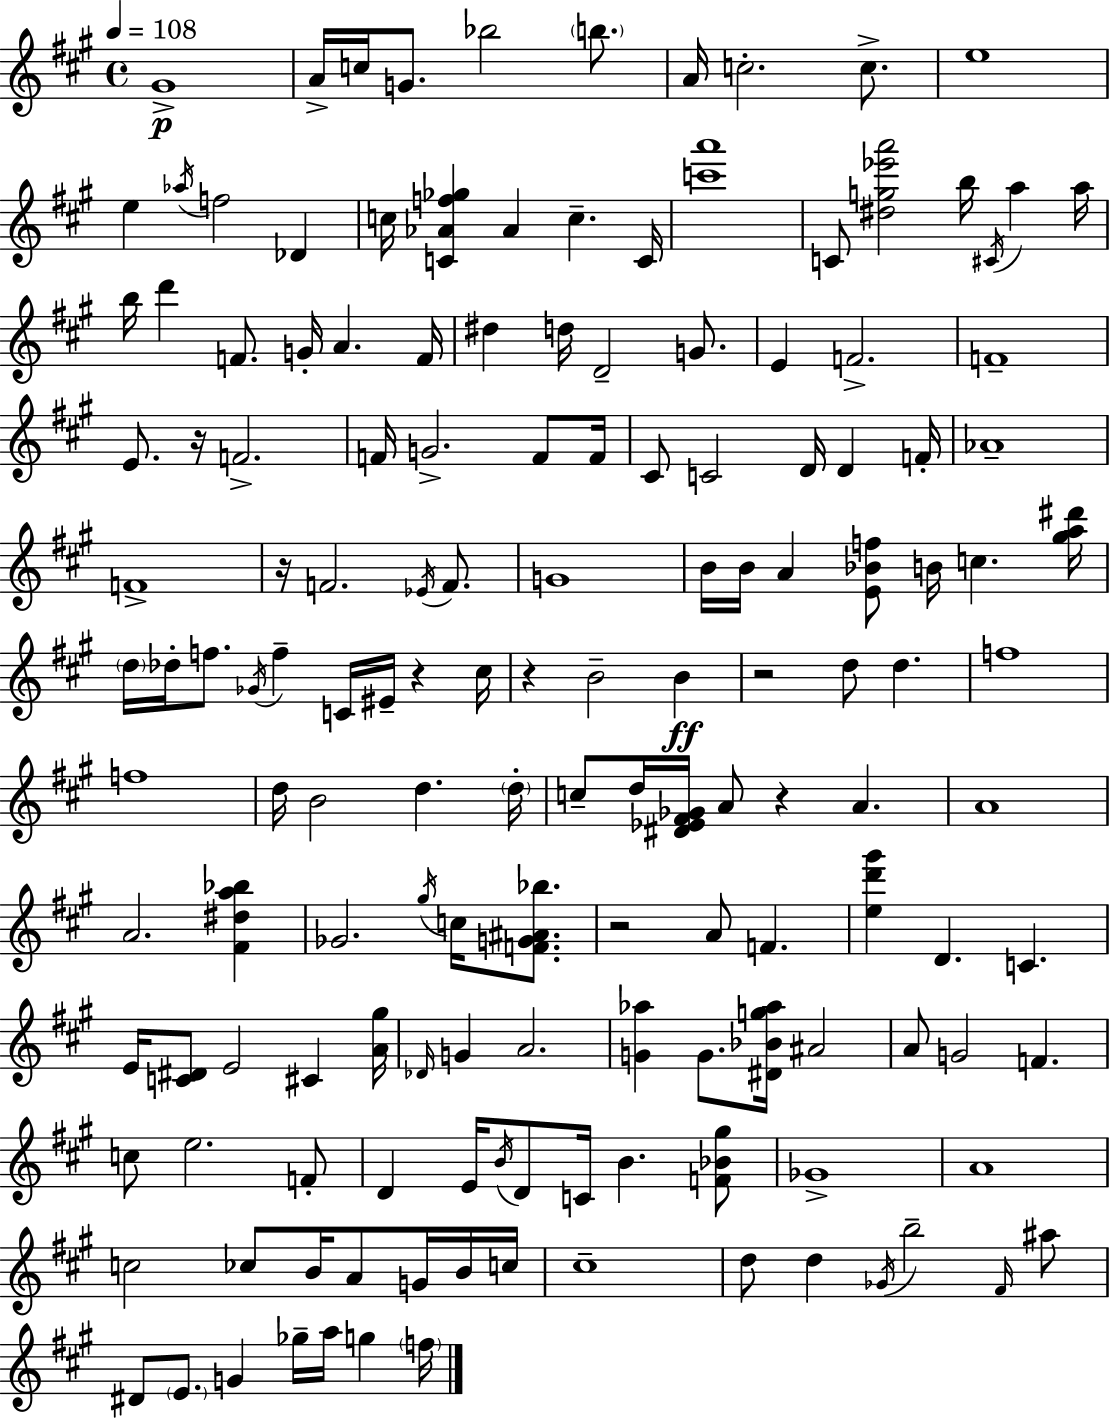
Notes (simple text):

G#4/w A4/s C5/s G4/e. Bb5/h B5/e. A4/s C5/h. C5/e. E5/w E5/q {Ab5/s} F5/h Db4/q C5/s [C4,Ab4,F5,Gb5]/q Ab4/q C5/q. C4/s [C6,A6]/w C4/e [D#5,G5,Eb6,A6]/h B5/s {C#4/s} A5/q A5/s B5/s D6/q F4/e. G4/s A4/q. F4/s D#5/q D5/s D4/h G4/e. E4/q F4/h. F4/w E4/e. R/s F4/h. F4/s G4/h. F4/e F4/s C#4/e C4/h D4/s D4/q F4/s Ab4/w F4/w R/s F4/h. {Eb4/s} F4/e. G4/w B4/s B4/s A4/q [E4,Bb4,F5]/e B4/s C5/q. [G#5,A5,D#6]/s D5/s Db5/s F5/e. {Gb4/s} F5/q C4/s E#4/s R/q C#5/s R/q B4/h B4/q R/h D5/e D5/q. F5/w F5/w D5/s B4/h D5/q. D5/s C5/e D5/s [D#4,Eb4,F#4,Gb4]/s A4/e R/q A4/q. A4/w A4/h. [F#4,D#5,A5,Bb5]/q Gb4/h. {G#5/s} C5/s [F4,G4,A#4,Bb5]/e. R/h A4/e F4/q. [E5,D6,G#6]/q D4/q. C4/q. E4/s [C4,D#4]/e E4/h C#4/q [A4,G#5]/s {Db4/s} G4/q A4/h. [G4,Ab5]/q G4/e. [D#4,Bb4,G5,Ab5]/s A#4/h A4/e G4/h F4/q. C5/e E5/h. F4/e D4/q E4/s {B4/s} D4/e C4/s B4/q. [F4,Bb4,G#5]/e Gb4/w A4/w C5/h Cb5/e B4/s A4/e G4/s B4/s C5/s C#5/w D5/e D5/q {Gb4/s} B5/h {F#4/s} A#5/e D#4/e E4/e. G4/q Gb5/s A5/s G5/q F5/s